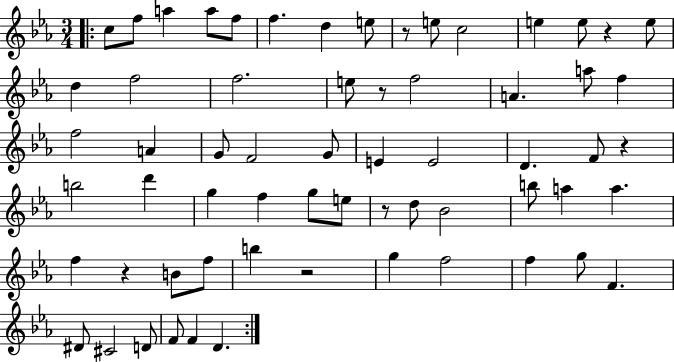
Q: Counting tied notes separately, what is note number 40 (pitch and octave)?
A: A5